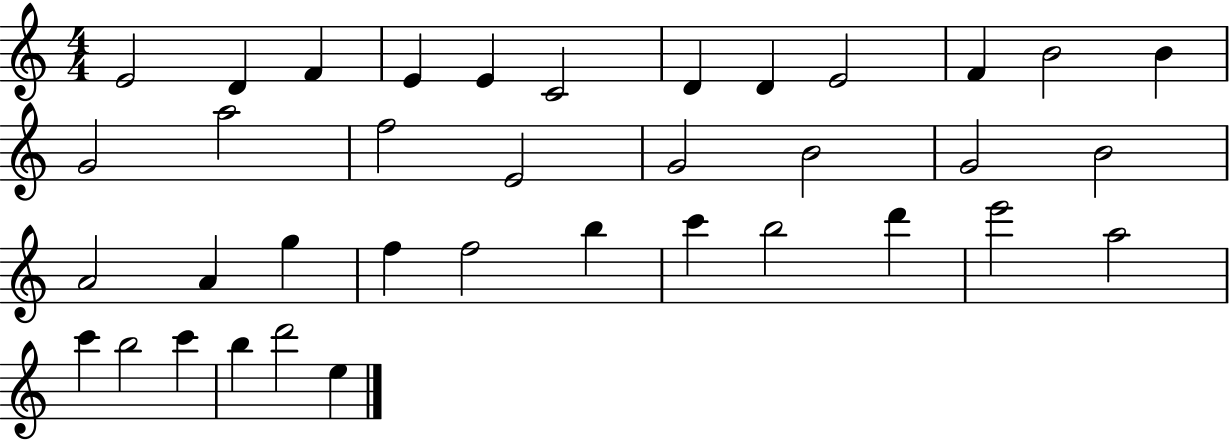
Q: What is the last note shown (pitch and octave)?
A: E5